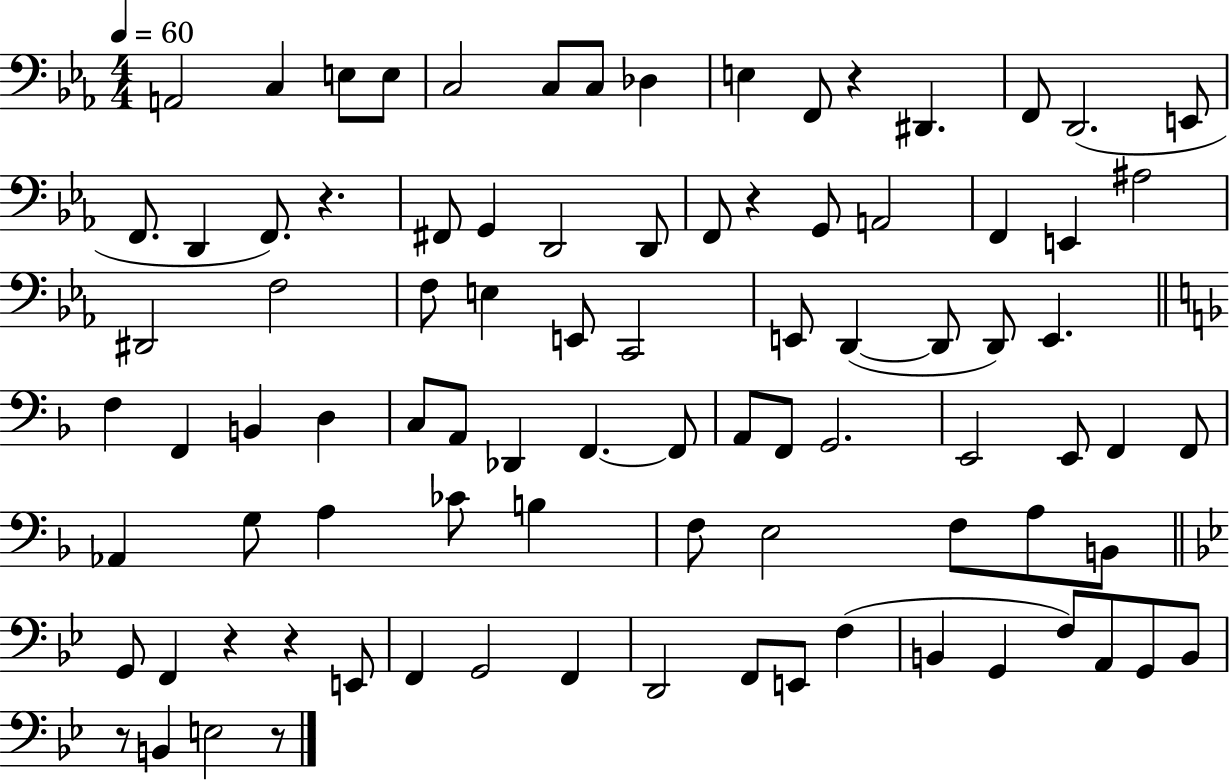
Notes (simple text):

A2/h C3/q E3/e E3/e C3/h C3/e C3/e Db3/q E3/q F2/e R/q D#2/q. F2/e D2/h. E2/e F2/e. D2/q F2/e. R/q. F#2/e G2/q D2/h D2/e F2/e R/q G2/e A2/h F2/q E2/q A#3/h D#2/h F3/h F3/e E3/q E2/e C2/h E2/e D2/q D2/e D2/e E2/q. F3/q F2/q B2/q D3/q C3/e A2/e Db2/q F2/q. F2/e A2/e F2/e G2/h. E2/h E2/e F2/q F2/e Ab2/q G3/e A3/q Cb4/e B3/q F3/e E3/h F3/e A3/e B2/e G2/e F2/q R/q R/q E2/e F2/q G2/h F2/q D2/h F2/e E2/e F3/q B2/q G2/q F3/e A2/e G2/e B2/e R/e B2/q E3/h R/e